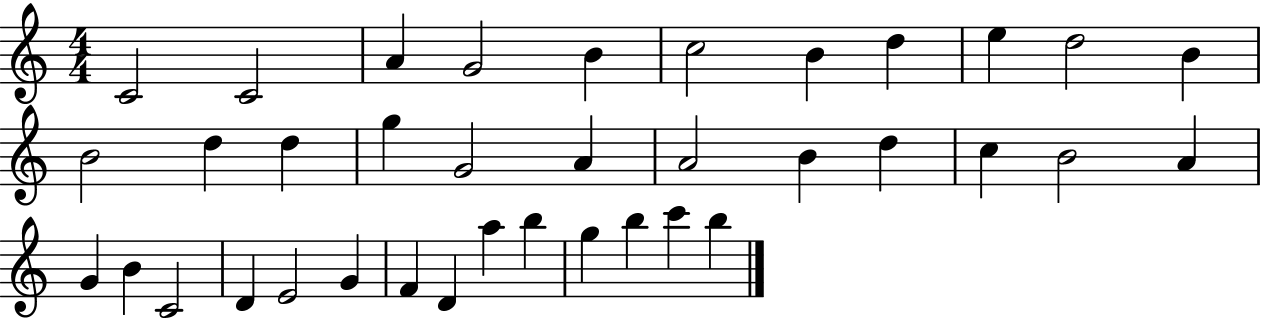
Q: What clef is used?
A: treble